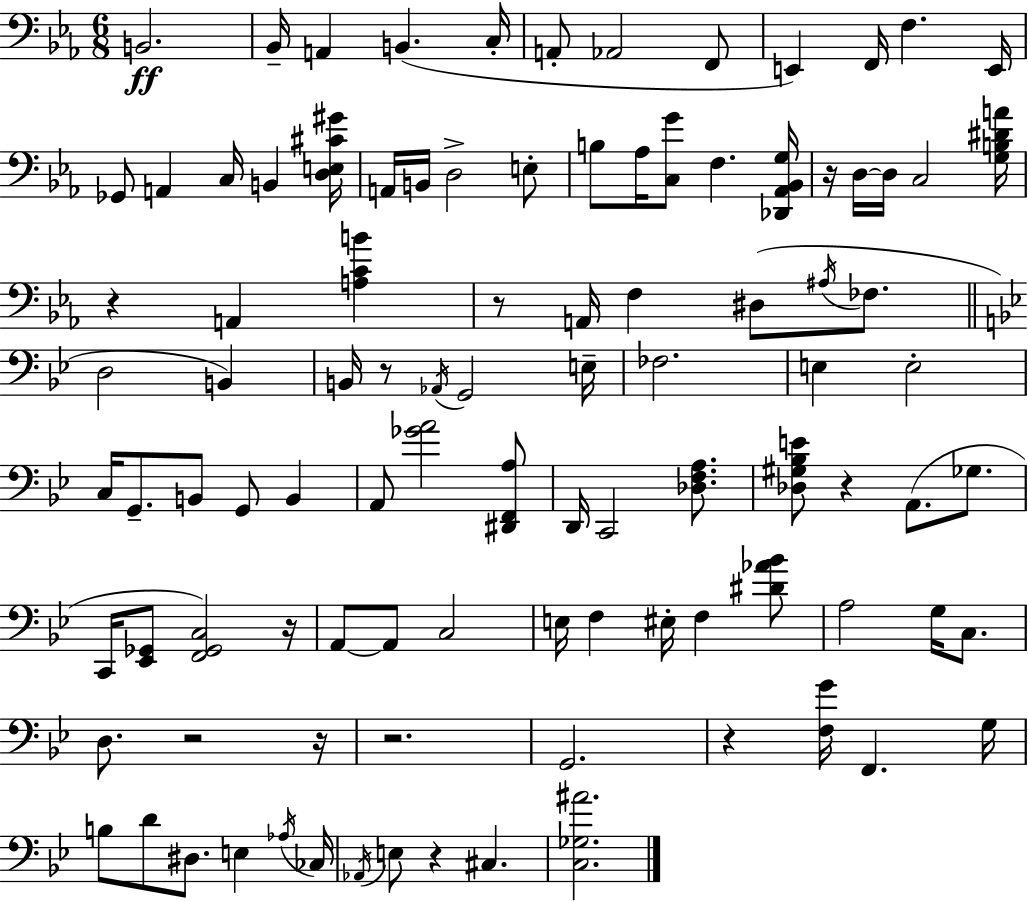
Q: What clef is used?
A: bass